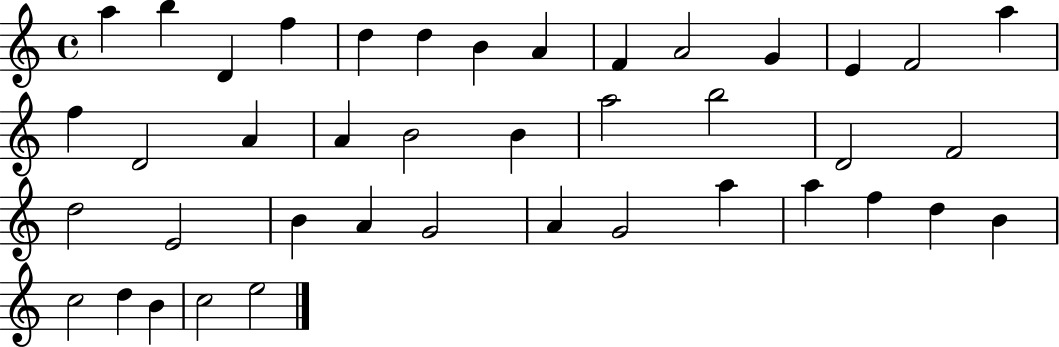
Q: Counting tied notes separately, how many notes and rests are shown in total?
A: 41